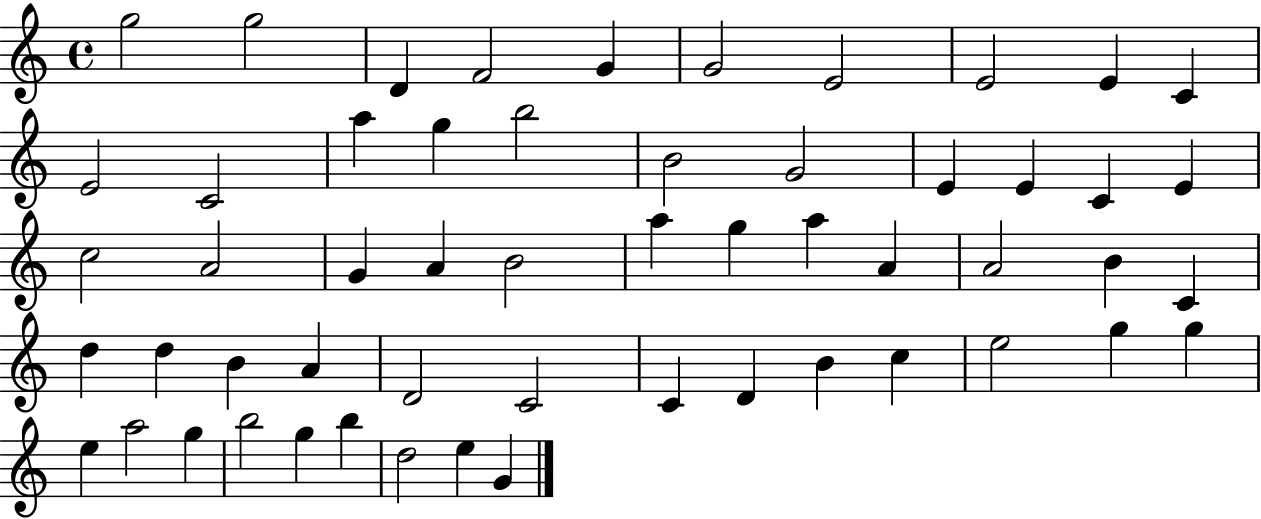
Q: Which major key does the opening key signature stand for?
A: C major